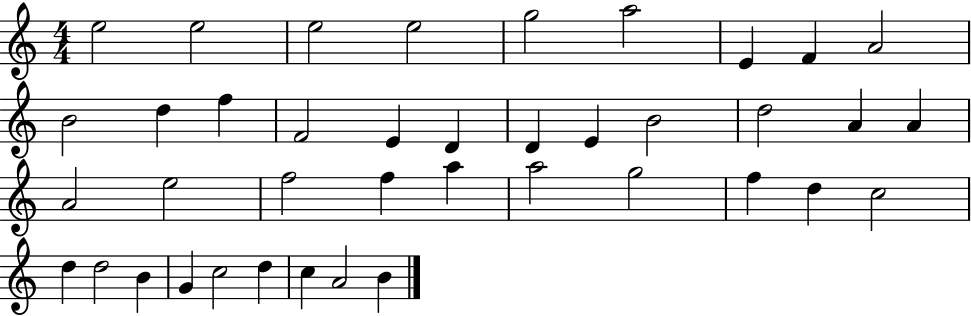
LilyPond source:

{
  \clef treble
  \numericTimeSignature
  \time 4/4
  \key c \major
  e''2 e''2 | e''2 e''2 | g''2 a''2 | e'4 f'4 a'2 | \break b'2 d''4 f''4 | f'2 e'4 d'4 | d'4 e'4 b'2 | d''2 a'4 a'4 | \break a'2 e''2 | f''2 f''4 a''4 | a''2 g''2 | f''4 d''4 c''2 | \break d''4 d''2 b'4 | g'4 c''2 d''4 | c''4 a'2 b'4 | \bar "|."
}